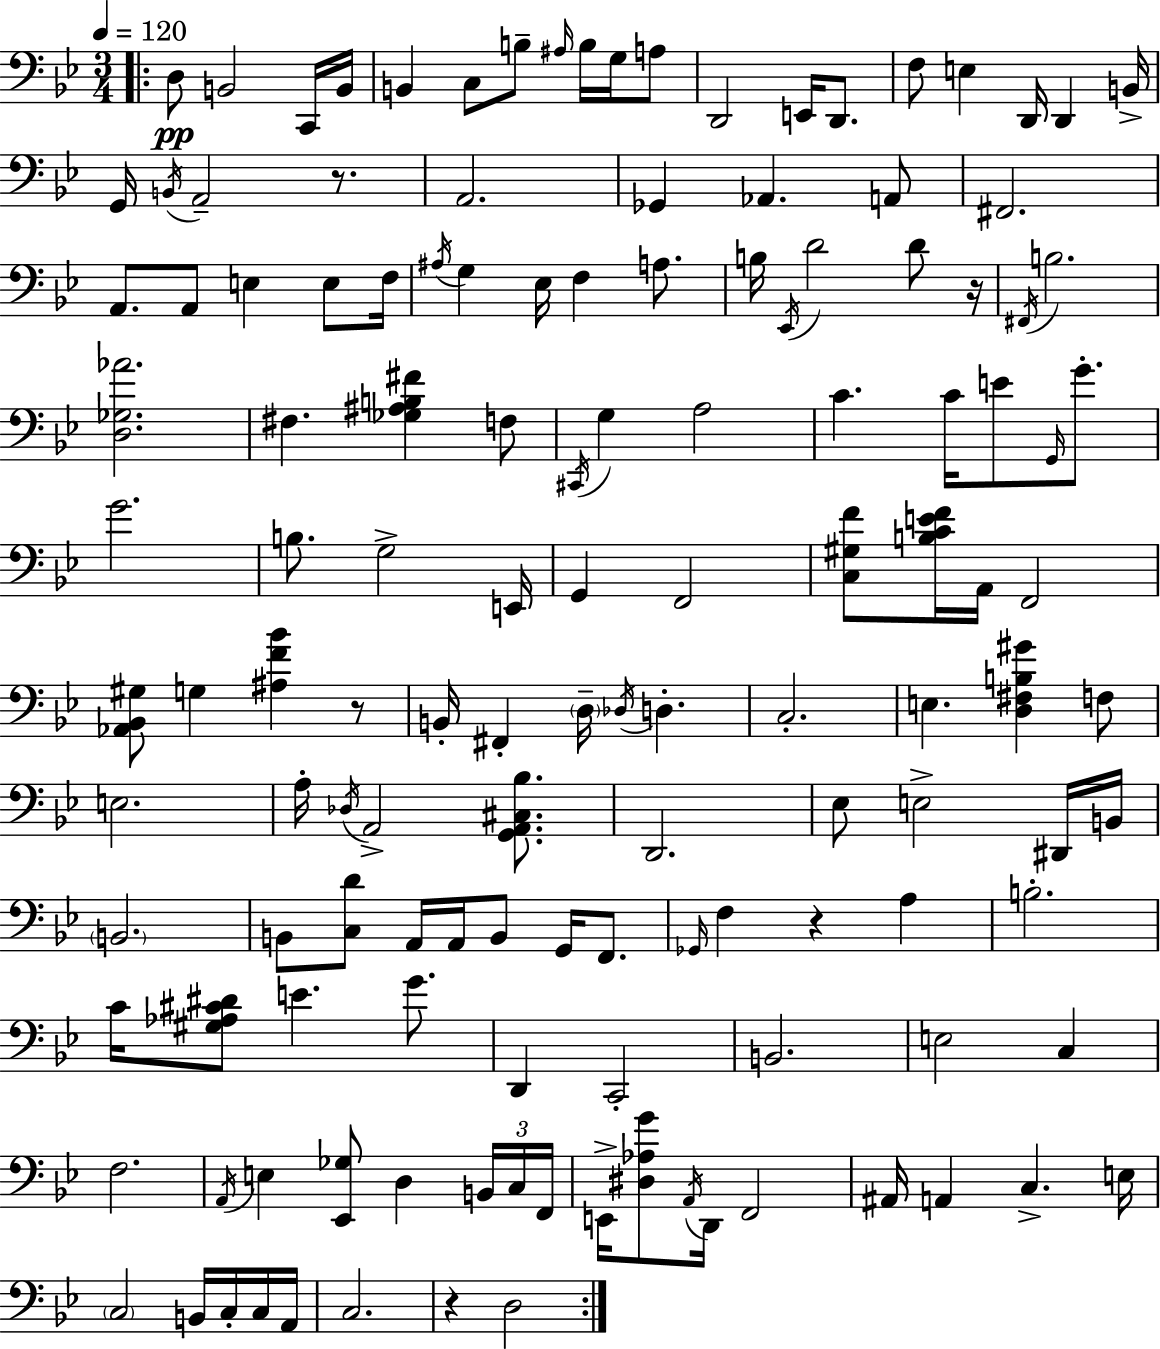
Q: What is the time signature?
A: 3/4